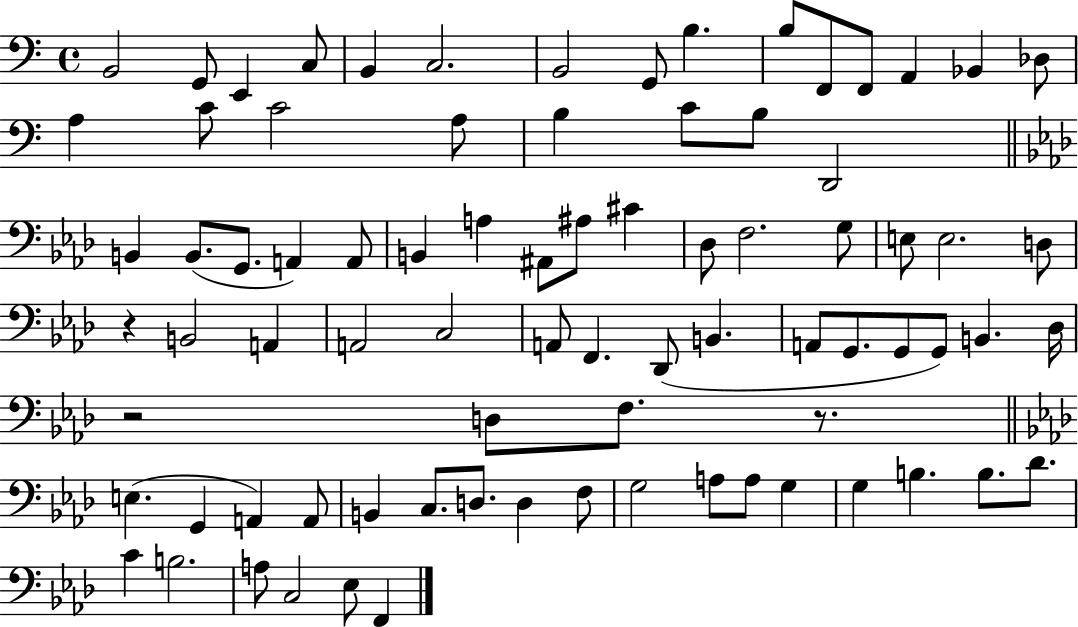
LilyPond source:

{
  \clef bass
  \time 4/4
  \defaultTimeSignature
  \key c \major
  b,2 g,8 e,4 c8 | b,4 c2. | b,2 g,8 b4. | b8 f,8 f,8 a,4 bes,4 des8 | \break a4 c'8 c'2 a8 | b4 c'8 b8 d,2 | \bar "||" \break \key aes \major b,4 b,8.( g,8. a,4) a,8 | b,4 a4 ais,8 ais8 cis'4 | des8 f2. g8 | e8 e2. d8 | \break r4 b,2 a,4 | a,2 c2 | a,8 f,4. des,8( b,4. | a,8 g,8. g,8 g,8) b,4. des16 | \break r2 d8 f8. r8. | \bar "||" \break \key aes \major e4.( g,4 a,4) a,8 | b,4 c8. d8. d4 f8 | g2 a8 a8 g4 | g4 b4. b8. des'8. | \break c'4 b2. | a8 c2 ees8 f,4 | \bar "|."
}